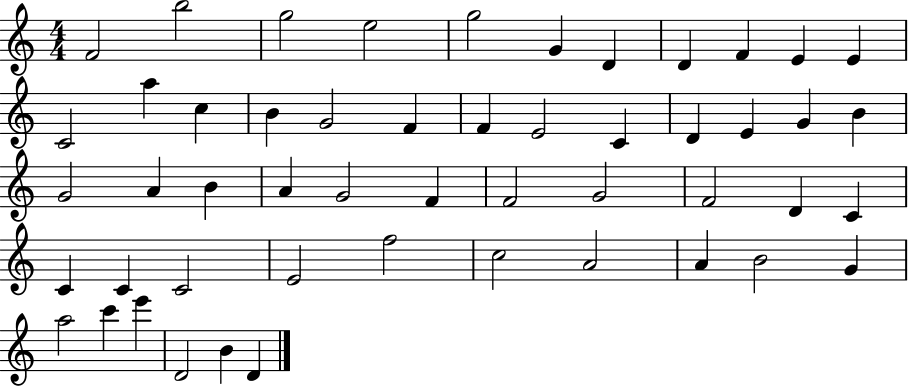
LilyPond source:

{
  \clef treble
  \numericTimeSignature
  \time 4/4
  \key c \major
  f'2 b''2 | g''2 e''2 | g''2 g'4 d'4 | d'4 f'4 e'4 e'4 | \break c'2 a''4 c''4 | b'4 g'2 f'4 | f'4 e'2 c'4 | d'4 e'4 g'4 b'4 | \break g'2 a'4 b'4 | a'4 g'2 f'4 | f'2 g'2 | f'2 d'4 c'4 | \break c'4 c'4 c'2 | e'2 f''2 | c''2 a'2 | a'4 b'2 g'4 | \break a''2 c'''4 e'''4 | d'2 b'4 d'4 | \bar "|."
}